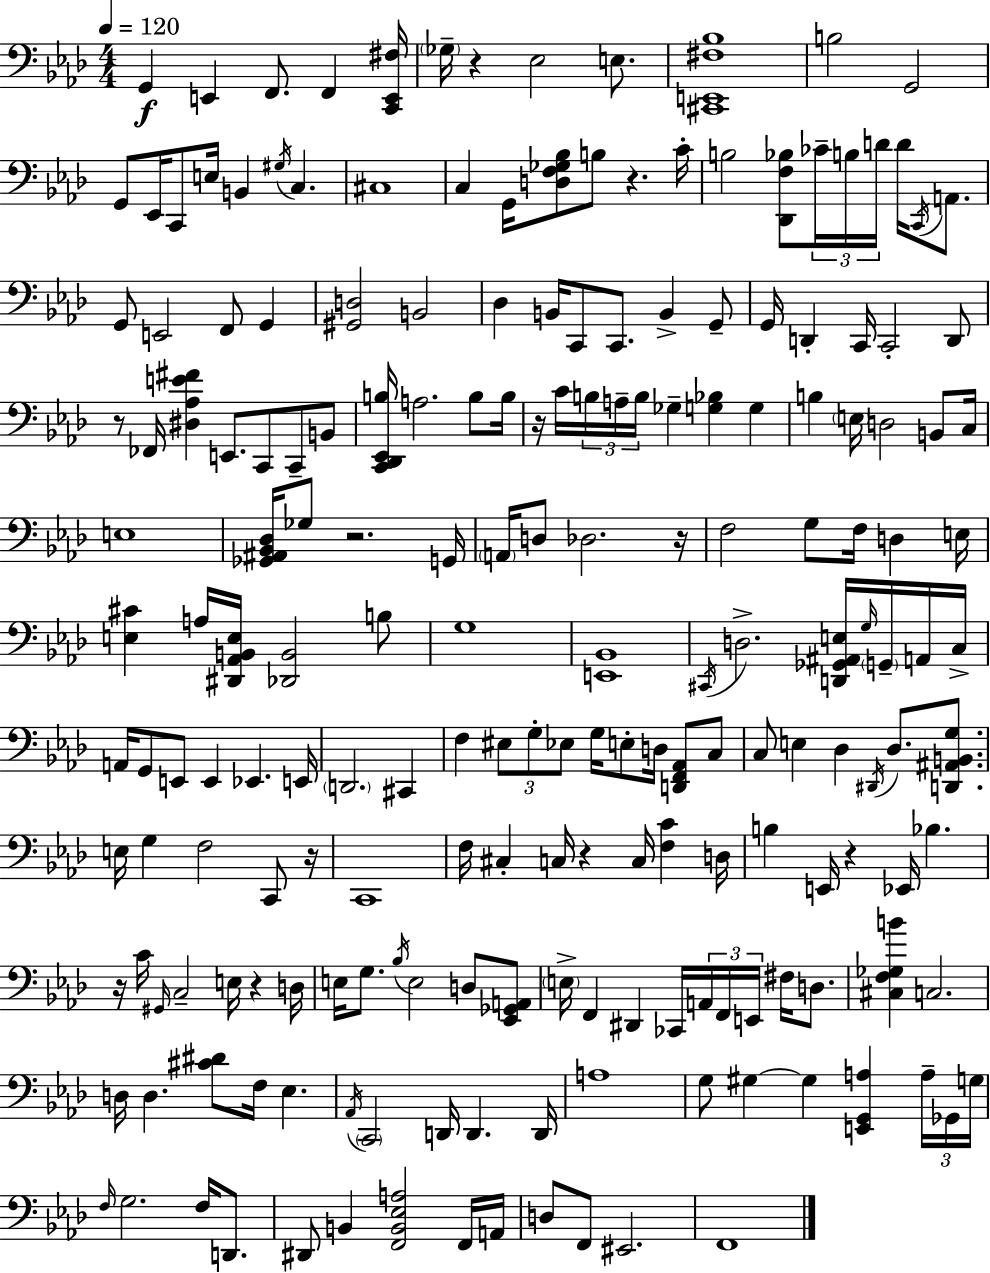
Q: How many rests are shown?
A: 11